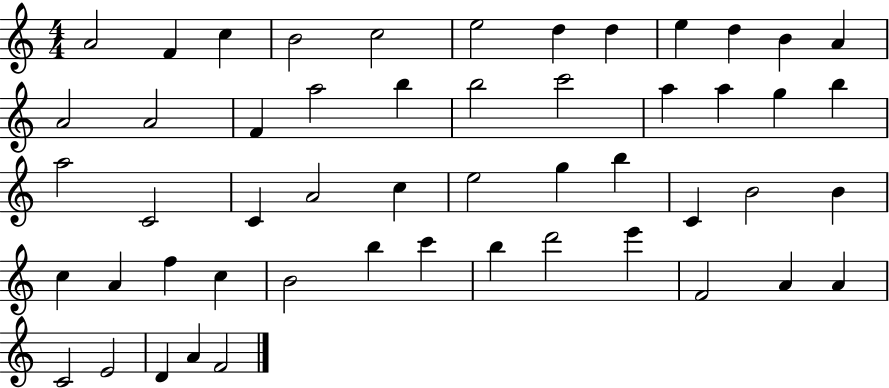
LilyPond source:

{
  \clef treble
  \numericTimeSignature
  \time 4/4
  \key c \major
  a'2 f'4 c''4 | b'2 c''2 | e''2 d''4 d''4 | e''4 d''4 b'4 a'4 | \break a'2 a'2 | f'4 a''2 b''4 | b''2 c'''2 | a''4 a''4 g''4 b''4 | \break a''2 c'2 | c'4 a'2 c''4 | e''2 g''4 b''4 | c'4 b'2 b'4 | \break c''4 a'4 f''4 c''4 | b'2 b''4 c'''4 | b''4 d'''2 e'''4 | f'2 a'4 a'4 | \break c'2 e'2 | d'4 a'4 f'2 | \bar "|."
}